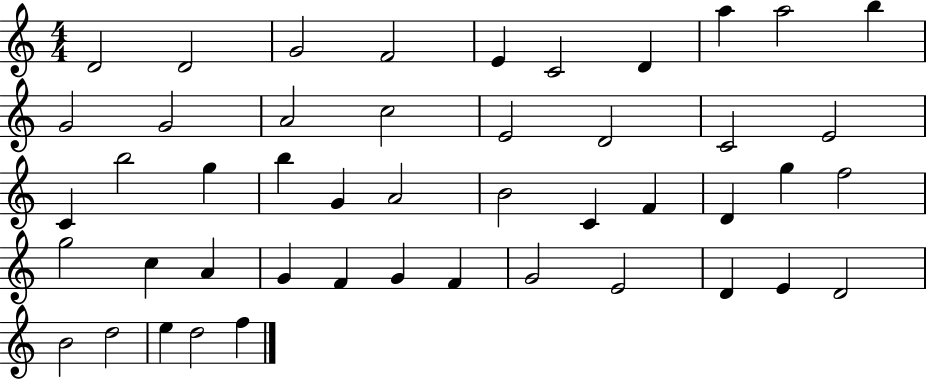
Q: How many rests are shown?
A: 0